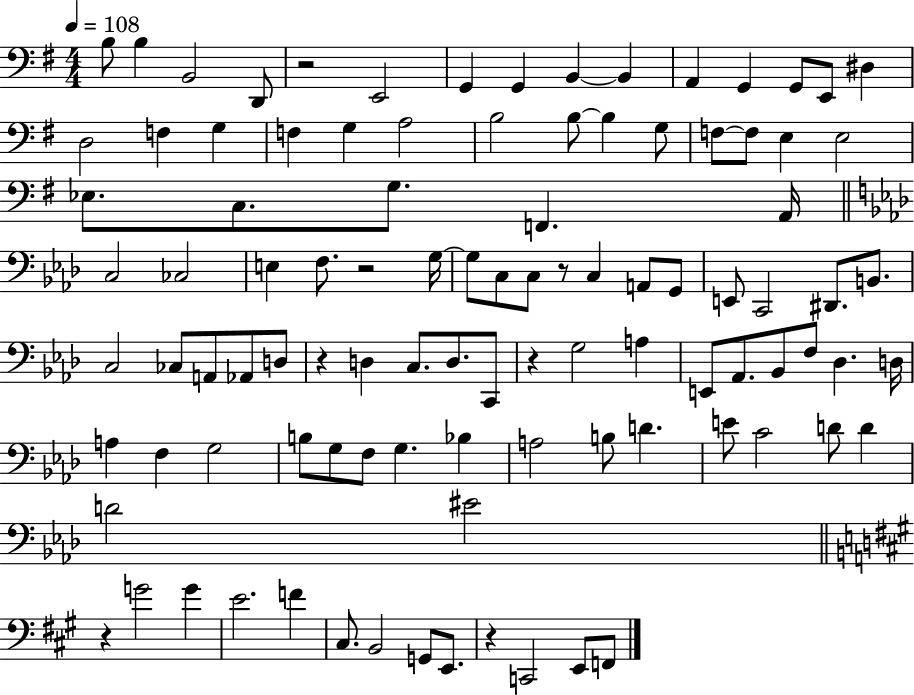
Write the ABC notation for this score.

X:1
T:
M:4/4
L:1/8
Q:1/4=108
K:G clef=bass
B, B,2 B,,4 D,, | z4 E,,4 | G,,2 G,,2 B,,2- B,,2 | A,,2 G,,2 G,, E,, ^D,2 |
D,4 =F,2 G,2 | =F,2 G,2 A,4 | B,4 B,- B,2 G, | =F,- =F, E,2 E,4 |
_E,3/2 C,3/2 G,3/2 =F,,3 A,,/2 ||
K:Fm clef=bass
C,4 _C,4 | =E,2 F,3/2 z4 G,/2- | G, C, C, z C,2 =A,, G,, | =E,, C,,4 ^D,,3/2 =B,,3/2 |
C,4 _C, =A,, _A,, =D, | z2 =D,2 C,3/2 =D,3/2 C,, | z2 G,4 =A,2 | =E,, A,,3/2 B,, F, D,3 =D,/2 |
=A,2 F,2 G,4 | =B, G, F, G,3 _B,2 | =A,4 =B, =D3 | =E C4 =D =D2 |
=D4 ^E4 ||
K:A clef=bass
z2 =G4 =G2 | E6 =F2 | C,3/2 B,,4 =G,, E,,3/2 | z2 =C,,4 E,, =F,, |]